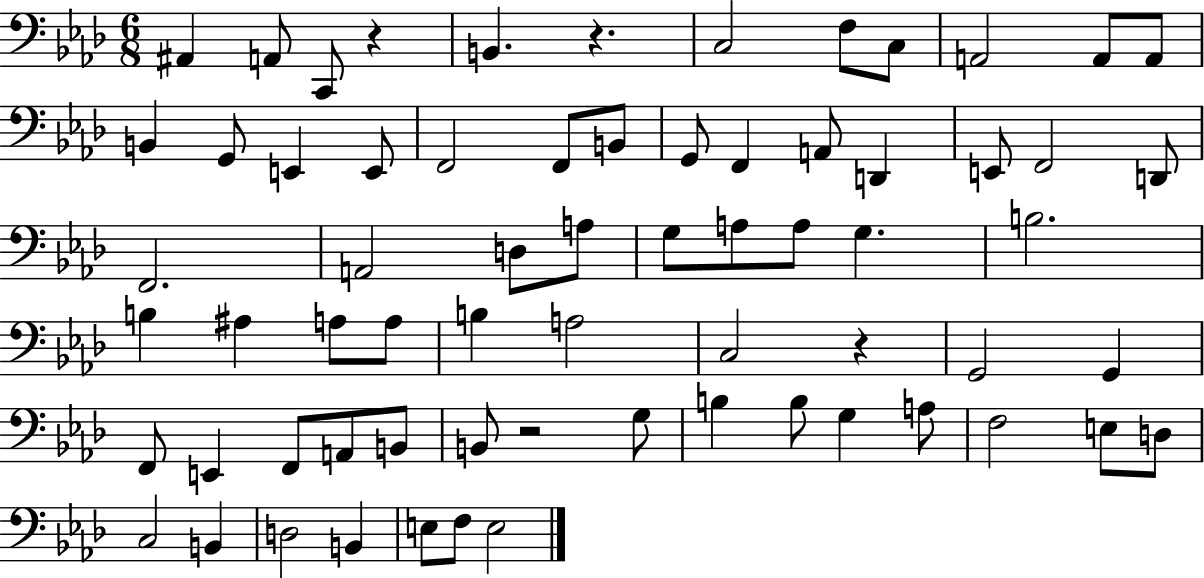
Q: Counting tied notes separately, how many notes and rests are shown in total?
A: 67